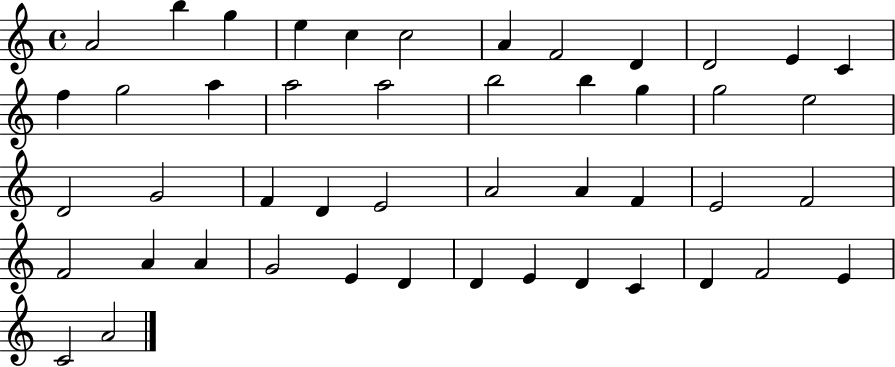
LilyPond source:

{
  \clef treble
  \time 4/4
  \defaultTimeSignature
  \key c \major
  a'2 b''4 g''4 | e''4 c''4 c''2 | a'4 f'2 d'4 | d'2 e'4 c'4 | \break f''4 g''2 a''4 | a''2 a''2 | b''2 b''4 g''4 | g''2 e''2 | \break d'2 g'2 | f'4 d'4 e'2 | a'2 a'4 f'4 | e'2 f'2 | \break f'2 a'4 a'4 | g'2 e'4 d'4 | d'4 e'4 d'4 c'4 | d'4 f'2 e'4 | \break c'2 a'2 | \bar "|."
}